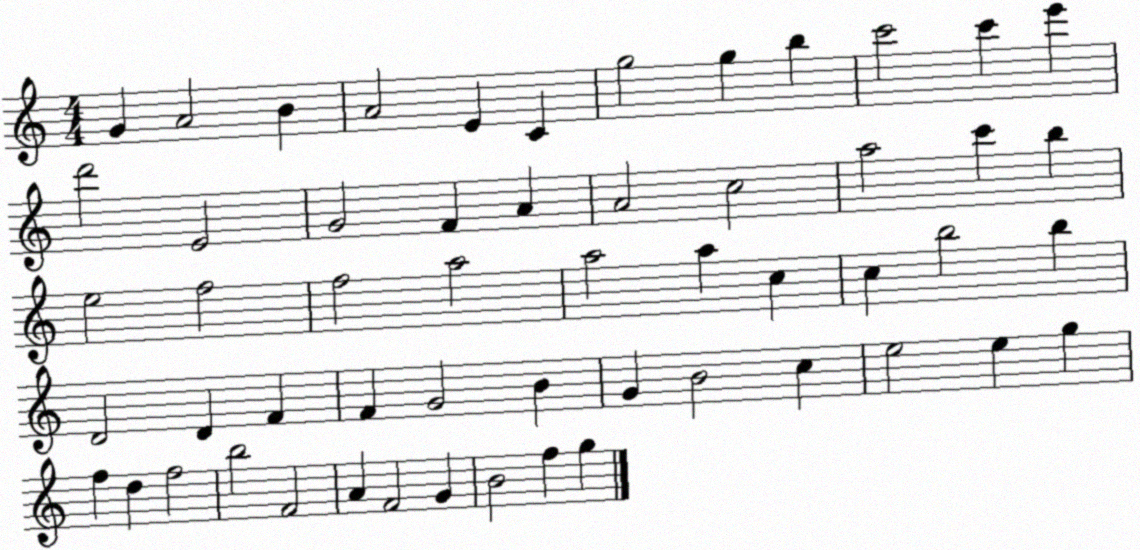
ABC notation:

X:1
T:
M:4/4
L:1/8
K:C
G2 A4 B2 | A4 E2 C2 | g4 g2 b2 | c'4 c'2 e'2 |
d'4 E4 | G4 F2 A2 | A4 c4 | a4 c'2 b2 |
e4 f4 | f4 a4 | a4 a2 c2 | c2 b4 b2 |
D4 D2 F2 | F2 G4 B2 | G2 B4 c2 | e4 e2 g2 |
f2 d2 f4 | b4 F4 | A2 F4 G2 | B4 f2 g2 |]